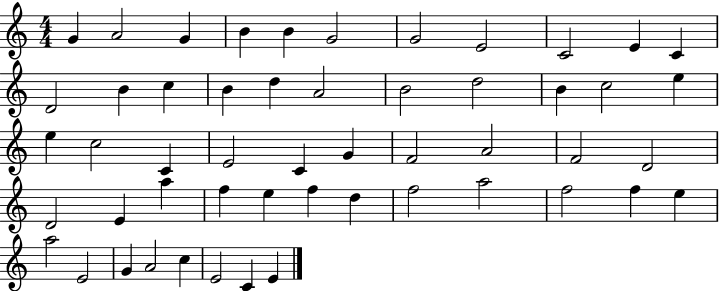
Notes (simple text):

G4/q A4/h G4/q B4/q B4/q G4/h G4/h E4/h C4/h E4/q C4/q D4/h B4/q C5/q B4/q D5/q A4/h B4/h D5/h B4/q C5/h E5/q E5/q C5/h C4/q E4/h C4/q G4/q F4/h A4/h F4/h D4/h D4/h E4/q A5/q F5/q E5/q F5/q D5/q F5/h A5/h F5/h F5/q E5/q A5/h E4/h G4/q A4/h C5/q E4/h C4/q E4/q